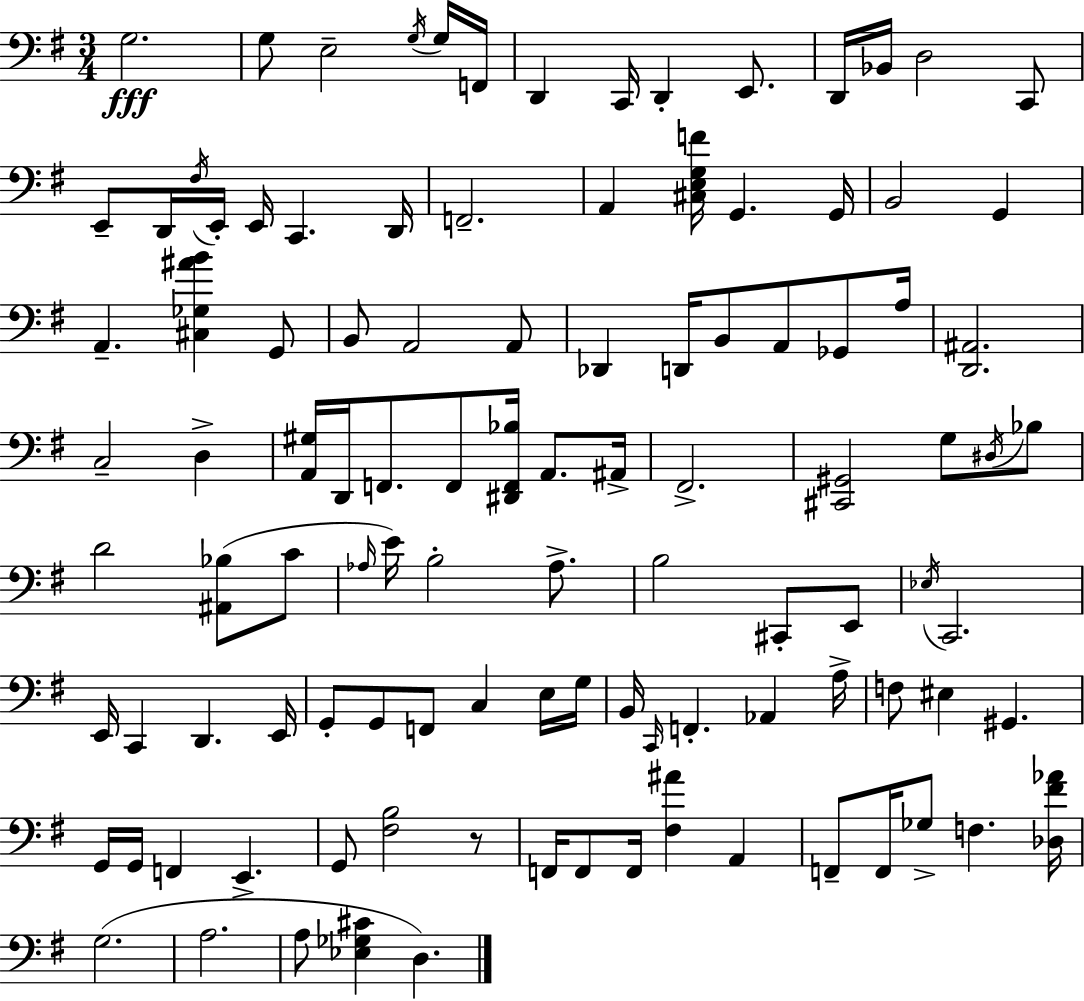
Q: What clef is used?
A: bass